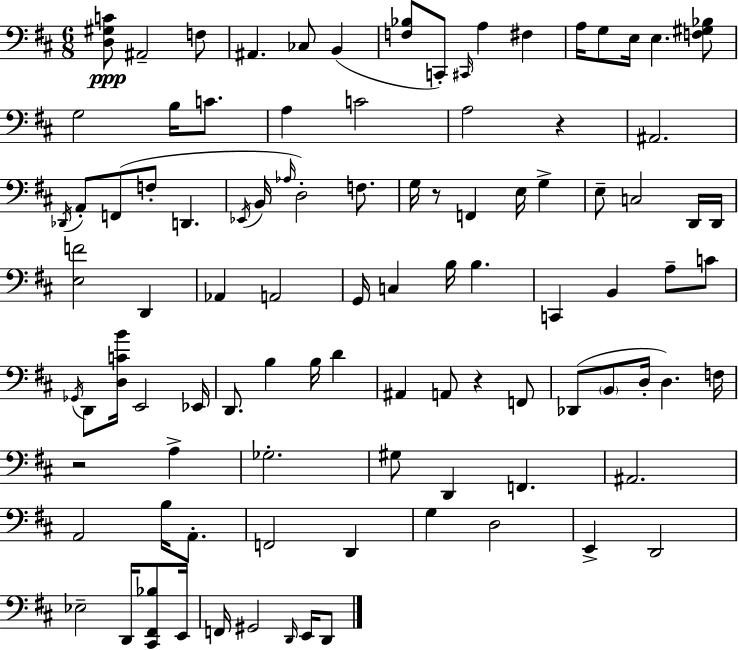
[D3,G#3,C4]/e A#2/h F3/e A#2/q. Cb3/e B2/q [F3,Bb3]/e C2/e {C#2/s} A3/q F#3/q A3/s G3/e E3/s E3/q. [F3,G#3,Bb3]/e G3/h B3/s C4/e. A3/q C4/h A3/h R/q A#2/h. {Db2/s} A2/e F2/e F3/e D2/q. {Eb2/s} B2/s {Ab3/s} D3/h F3/e. G3/s R/e F2/q E3/s G3/q E3/e C3/h D2/s D2/s [E3,F4]/h D2/q Ab2/q A2/h G2/s C3/q B3/s B3/q. C2/q B2/q A3/e C4/e {Gb2/s} D2/e [D3,C4,B4]/s E2/h Eb2/s D2/e. B3/q B3/s D4/q A#2/q A2/e R/q F2/e Db2/e B2/e D3/s D3/q. F3/s R/h A3/q Gb3/h. G#3/e D2/q F2/q. A#2/h. A2/h B3/s A2/e. F2/h D2/q G3/q D3/h E2/q D2/h Eb3/h D2/s [C#2,F#2,Bb3]/e E2/s F2/s G#2/h {D2/s} E2/s D2/e